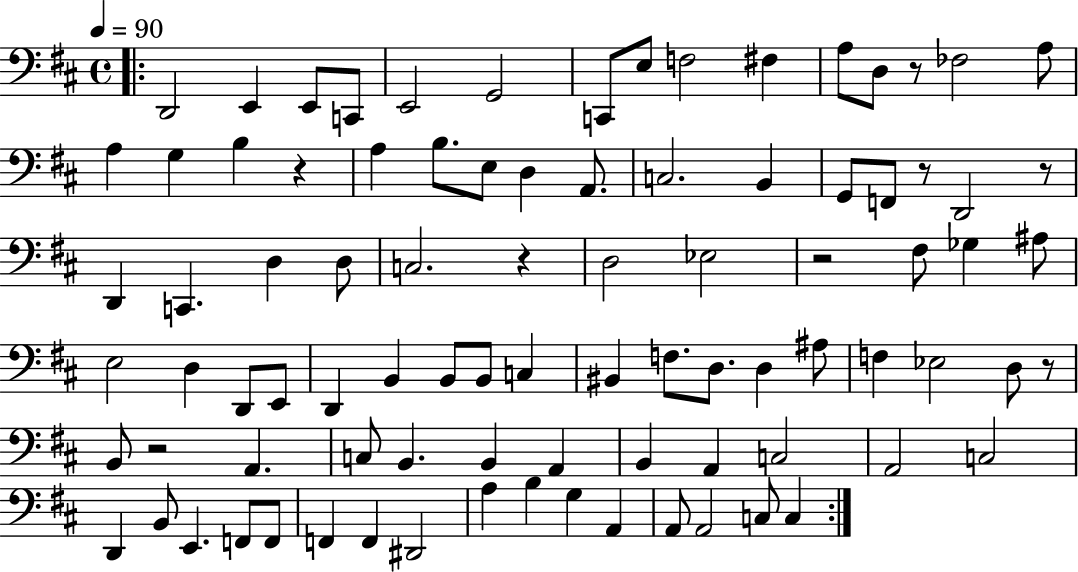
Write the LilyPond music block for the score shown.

{
  \clef bass
  \time 4/4
  \defaultTimeSignature
  \key d \major
  \tempo 4 = 90
  \repeat volta 2 { \bar ".|:" d,2 e,4 e,8 c,8 | e,2 g,2 | c,8 e8 f2 fis4 | a8 d8 r8 fes2 a8 | \break a4 g4 b4 r4 | a4 b8. e8 d4 a,8. | c2. b,4 | g,8 f,8 r8 d,2 r8 | \break d,4 c,4. d4 d8 | c2. r4 | d2 ees2 | r2 fis8 ges4 ais8 | \break e2 d4 d,8 e,8 | d,4 b,4 b,8 b,8 c4 | bis,4 f8. d8. d4 ais8 | f4 ees2 d8 r8 | \break b,8 r2 a,4. | c8 b,4. b,4 a,4 | b,4 a,4 c2 | a,2 c2 | \break d,4 b,8 e,4. f,8 f,8 | f,4 f,4 dis,2 | a4 b4 g4 a,4 | a,8 a,2 c8 c4 | \break }
}